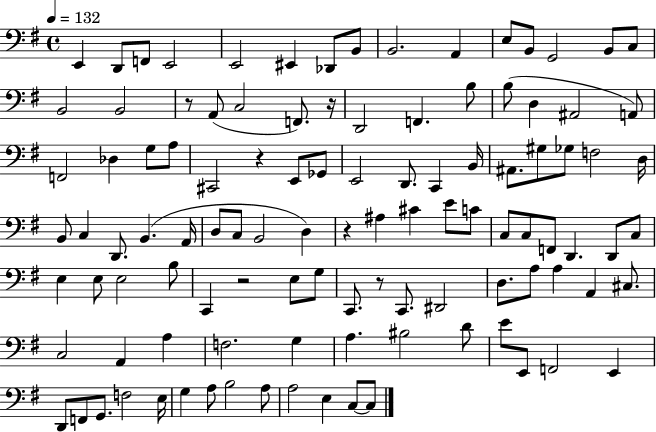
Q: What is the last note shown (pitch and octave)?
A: C3